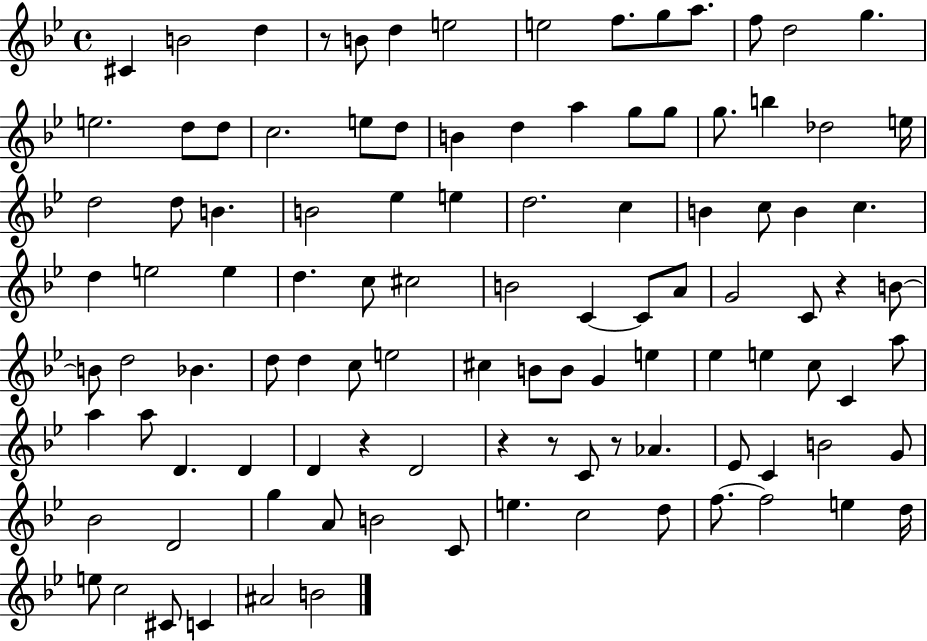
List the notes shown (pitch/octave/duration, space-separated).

C#4/q B4/h D5/q R/e B4/e D5/q E5/h E5/h F5/e. G5/e A5/e. F5/e D5/h G5/q. E5/h. D5/e D5/e C5/h. E5/e D5/e B4/q D5/q A5/q G5/e G5/e G5/e. B5/q Db5/h E5/s D5/h D5/e B4/q. B4/h Eb5/q E5/q D5/h. C5/q B4/q C5/e B4/q C5/q. D5/q E5/h E5/q D5/q. C5/e C#5/h B4/h C4/q C4/e A4/e G4/h C4/e R/q B4/e B4/e D5/h Bb4/q. D5/e D5/q C5/e E5/h C#5/q B4/e B4/e G4/q E5/q Eb5/q E5/q C5/e C4/q A5/e A5/q A5/e D4/q. D4/q D4/q R/q D4/h R/q R/e C4/e R/e Ab4/q. Eb4/e C4/q B4/h G4/e Bb4/h D4/h G5/q A4/e B4/h C4/e E5/q. C5/h D5/e F5/e. F5/h E5/q D5/s E5/e C5/h C#4/e C4/q A#4/h B4/h